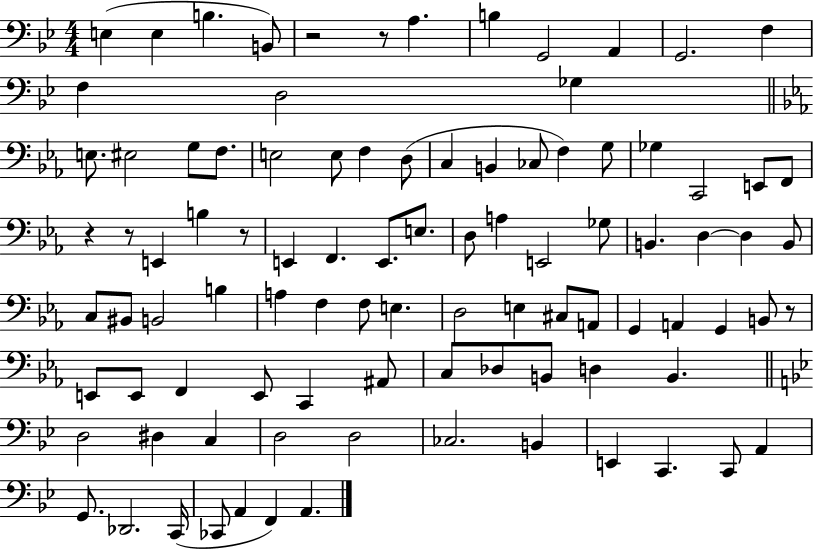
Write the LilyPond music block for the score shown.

{
  \clef bass
  \numericTimeSignature
  \time 4/4
  \key bes \major
  e4( e4 b4. b,8) | r2 r8 a4. | b4 g,2 a,4 | g,2. f4 | \break f4 d2 ges4 | \bar "||" \break \key c \minor e8. eis2 g8 f8. | e2 e8 f4 d8( | c4 b,4 ces8 f4) g8 | ges4 c,2 e,8 f,8 | \break r4 r8 e,4 b4 r8 | e,4 f,4. e,8. e8. | d8 a4 e,2 ges8 | b,4. d4~ d4 b,8 | \break c8 bis,8 b,2 b4 | a4 f4 f8 e4. | d2 e4 cis8 a,8 | g,4 a,4 g,4 b,8 r8 | \break e,8 e,8 f,4 e,8 c,4 ais,8 | c8 des8 b,8 d4 b,4. | \bar "||" \break \key bes \major d2 dis4 c4 | d2 d2 | ces2. b,4 | e,4 c,4. c,8 a,4 | \break g,8. des,2. c,16( | ces,8 a,4 f,4) a,4. | \bar "|."
}